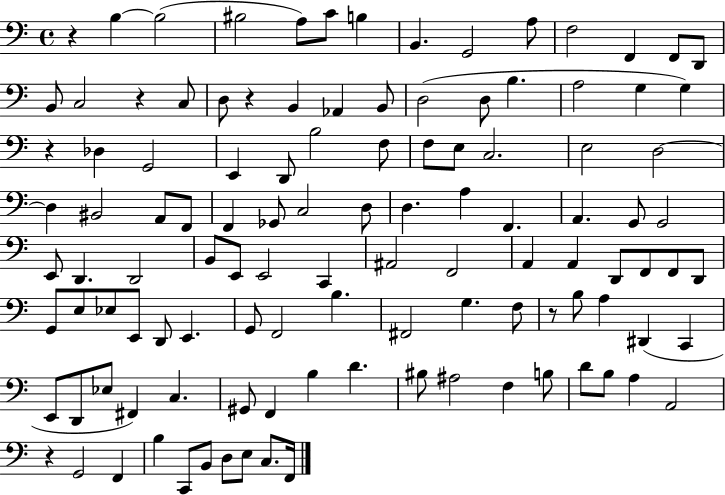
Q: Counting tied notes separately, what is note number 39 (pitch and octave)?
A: B#2